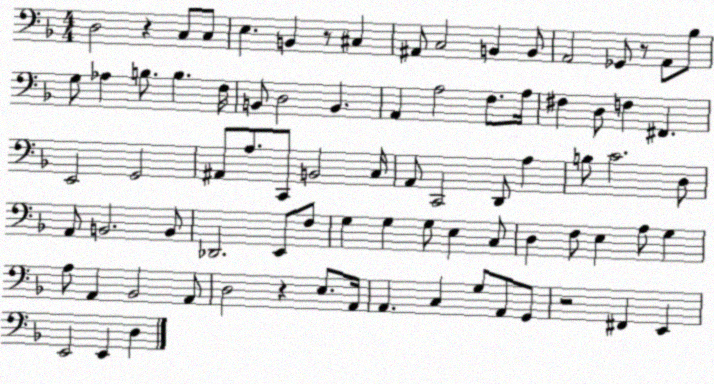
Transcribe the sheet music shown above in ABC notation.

X:1
T:
M:4/4
L:1/8
K:F clef=bass
D,4 z2 C, C, | E,3 =B,,2 z ^C,2 | ^A,, C,4 =B,,2 =B,, | A,,4 _G,, z A,, B, |
G, _A,2 =B,3/2 =B,3 F,/2 | =B,, D,4 =B,,3 | A,,2 A,4 F,3/2 A,/2 | ^F,2 D, =F,2 ^F,,3 |
E,,4 G,,4 | ^A,, =A,3/2 C,, =B,,4 C,/2 | A,, C,,4 D,, A,2 | =B, C6 D, |
A,, =B,,6 =B,, | _D,,6 E,, F, | G,2 G,2 G, E,2 C, | D,2 F, E,2 A, G,2 |
A, A,,2 B,,4 A,, | D,4 z2 E,3/2 A,,/2 | A,,3 C,2 G, A,, G,, | z4 ^F,,2 E,,2 |
E,,4 E,,2 D,2 |]